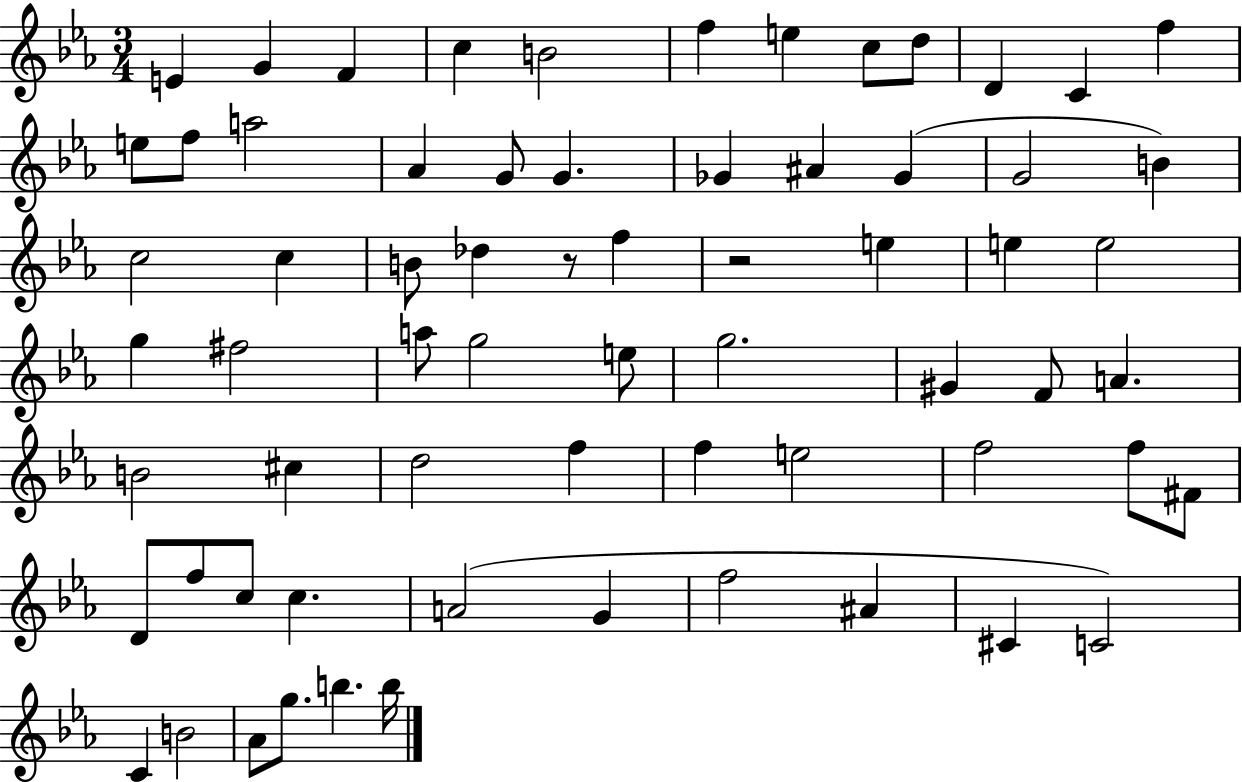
E4/q G4/q F4/q C5/q B4/h F5/q E5/q C5/e D5/e D4/q C4/q F5/q E5/e F5/e A5/h Ab4/q G4/e G4/q. Gb4/q A#4/q Gb4/q G4/h B4/q C5/h C5/q B4/e Db5/q R/e F5/q R/h E5/q E5/q E5/h G5/q F#5/h A5/e G5/h E5/e G5/h. G#4/q F4/e A4/q. B4/h C#5/q D5/h F5/q F5/q E5/h F5/h F5/e F#4/e D4/e F5/e C5/e C5/q. A4/h G4/q F5/h A#4/q C#4/q C4/h C4/q B4/h Ab4/e G5/e. B5/q. B5/s